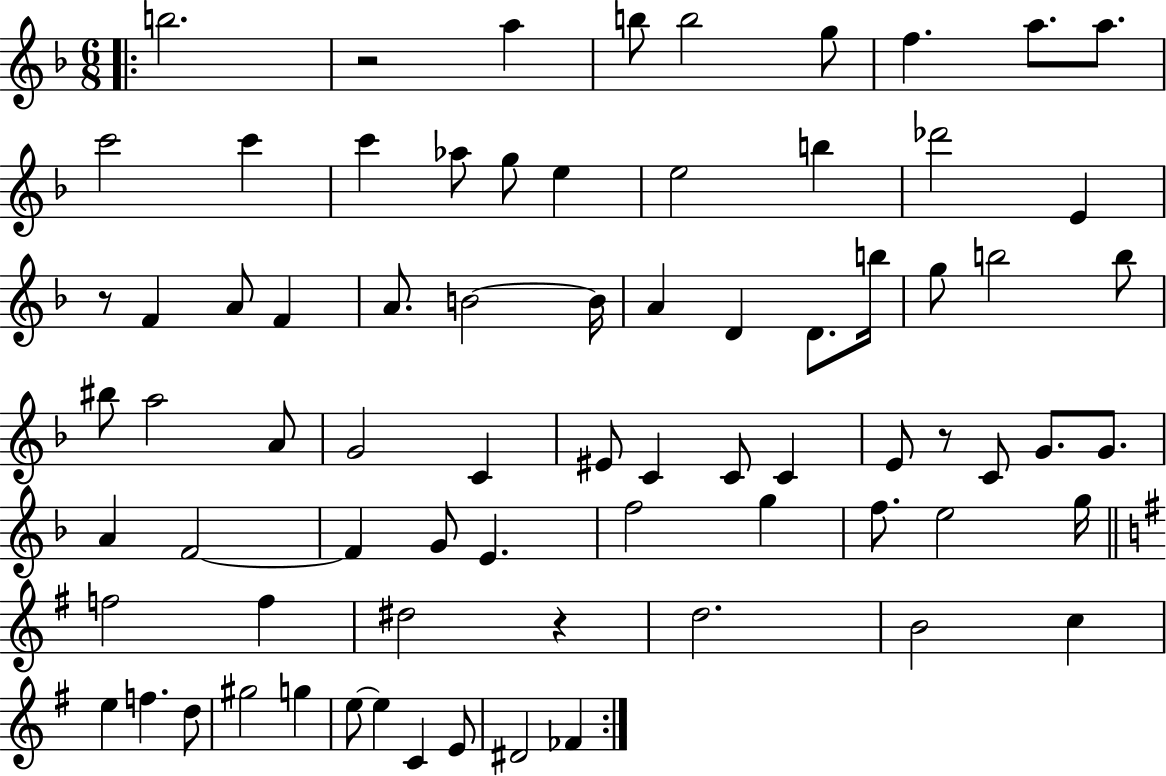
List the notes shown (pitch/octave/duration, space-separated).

B5/h. R/h A5/q B5/e B5/h G5/e F5/q. A5/e. A5/e. C6/h C6/q C6/q Ab5/e G5/e E5/q E5/h B5/q Db6/h E4/q R/e F4/q A4/e F4/q A4/e. B4/h B4/s A4/q D4/q D4/e. B5/s G5/e B5/h B5/e B#5/e A5/h A4/e G4/h C4/q E#4/e C4/q C4/e C4/q E4/e R/e C4/e G4/e. G4/e. A4/q F4/h F4/q G4/e E4/q. F5/h G5/q F5/e. E5/h G5/s F5/h F5/q D#5/h R/q D5/h. B4/h C5/q E5/q F5/q. D5/e G#5/h G5/q E5/e E5/q C4/q E4/e D#4/h Fb4/q